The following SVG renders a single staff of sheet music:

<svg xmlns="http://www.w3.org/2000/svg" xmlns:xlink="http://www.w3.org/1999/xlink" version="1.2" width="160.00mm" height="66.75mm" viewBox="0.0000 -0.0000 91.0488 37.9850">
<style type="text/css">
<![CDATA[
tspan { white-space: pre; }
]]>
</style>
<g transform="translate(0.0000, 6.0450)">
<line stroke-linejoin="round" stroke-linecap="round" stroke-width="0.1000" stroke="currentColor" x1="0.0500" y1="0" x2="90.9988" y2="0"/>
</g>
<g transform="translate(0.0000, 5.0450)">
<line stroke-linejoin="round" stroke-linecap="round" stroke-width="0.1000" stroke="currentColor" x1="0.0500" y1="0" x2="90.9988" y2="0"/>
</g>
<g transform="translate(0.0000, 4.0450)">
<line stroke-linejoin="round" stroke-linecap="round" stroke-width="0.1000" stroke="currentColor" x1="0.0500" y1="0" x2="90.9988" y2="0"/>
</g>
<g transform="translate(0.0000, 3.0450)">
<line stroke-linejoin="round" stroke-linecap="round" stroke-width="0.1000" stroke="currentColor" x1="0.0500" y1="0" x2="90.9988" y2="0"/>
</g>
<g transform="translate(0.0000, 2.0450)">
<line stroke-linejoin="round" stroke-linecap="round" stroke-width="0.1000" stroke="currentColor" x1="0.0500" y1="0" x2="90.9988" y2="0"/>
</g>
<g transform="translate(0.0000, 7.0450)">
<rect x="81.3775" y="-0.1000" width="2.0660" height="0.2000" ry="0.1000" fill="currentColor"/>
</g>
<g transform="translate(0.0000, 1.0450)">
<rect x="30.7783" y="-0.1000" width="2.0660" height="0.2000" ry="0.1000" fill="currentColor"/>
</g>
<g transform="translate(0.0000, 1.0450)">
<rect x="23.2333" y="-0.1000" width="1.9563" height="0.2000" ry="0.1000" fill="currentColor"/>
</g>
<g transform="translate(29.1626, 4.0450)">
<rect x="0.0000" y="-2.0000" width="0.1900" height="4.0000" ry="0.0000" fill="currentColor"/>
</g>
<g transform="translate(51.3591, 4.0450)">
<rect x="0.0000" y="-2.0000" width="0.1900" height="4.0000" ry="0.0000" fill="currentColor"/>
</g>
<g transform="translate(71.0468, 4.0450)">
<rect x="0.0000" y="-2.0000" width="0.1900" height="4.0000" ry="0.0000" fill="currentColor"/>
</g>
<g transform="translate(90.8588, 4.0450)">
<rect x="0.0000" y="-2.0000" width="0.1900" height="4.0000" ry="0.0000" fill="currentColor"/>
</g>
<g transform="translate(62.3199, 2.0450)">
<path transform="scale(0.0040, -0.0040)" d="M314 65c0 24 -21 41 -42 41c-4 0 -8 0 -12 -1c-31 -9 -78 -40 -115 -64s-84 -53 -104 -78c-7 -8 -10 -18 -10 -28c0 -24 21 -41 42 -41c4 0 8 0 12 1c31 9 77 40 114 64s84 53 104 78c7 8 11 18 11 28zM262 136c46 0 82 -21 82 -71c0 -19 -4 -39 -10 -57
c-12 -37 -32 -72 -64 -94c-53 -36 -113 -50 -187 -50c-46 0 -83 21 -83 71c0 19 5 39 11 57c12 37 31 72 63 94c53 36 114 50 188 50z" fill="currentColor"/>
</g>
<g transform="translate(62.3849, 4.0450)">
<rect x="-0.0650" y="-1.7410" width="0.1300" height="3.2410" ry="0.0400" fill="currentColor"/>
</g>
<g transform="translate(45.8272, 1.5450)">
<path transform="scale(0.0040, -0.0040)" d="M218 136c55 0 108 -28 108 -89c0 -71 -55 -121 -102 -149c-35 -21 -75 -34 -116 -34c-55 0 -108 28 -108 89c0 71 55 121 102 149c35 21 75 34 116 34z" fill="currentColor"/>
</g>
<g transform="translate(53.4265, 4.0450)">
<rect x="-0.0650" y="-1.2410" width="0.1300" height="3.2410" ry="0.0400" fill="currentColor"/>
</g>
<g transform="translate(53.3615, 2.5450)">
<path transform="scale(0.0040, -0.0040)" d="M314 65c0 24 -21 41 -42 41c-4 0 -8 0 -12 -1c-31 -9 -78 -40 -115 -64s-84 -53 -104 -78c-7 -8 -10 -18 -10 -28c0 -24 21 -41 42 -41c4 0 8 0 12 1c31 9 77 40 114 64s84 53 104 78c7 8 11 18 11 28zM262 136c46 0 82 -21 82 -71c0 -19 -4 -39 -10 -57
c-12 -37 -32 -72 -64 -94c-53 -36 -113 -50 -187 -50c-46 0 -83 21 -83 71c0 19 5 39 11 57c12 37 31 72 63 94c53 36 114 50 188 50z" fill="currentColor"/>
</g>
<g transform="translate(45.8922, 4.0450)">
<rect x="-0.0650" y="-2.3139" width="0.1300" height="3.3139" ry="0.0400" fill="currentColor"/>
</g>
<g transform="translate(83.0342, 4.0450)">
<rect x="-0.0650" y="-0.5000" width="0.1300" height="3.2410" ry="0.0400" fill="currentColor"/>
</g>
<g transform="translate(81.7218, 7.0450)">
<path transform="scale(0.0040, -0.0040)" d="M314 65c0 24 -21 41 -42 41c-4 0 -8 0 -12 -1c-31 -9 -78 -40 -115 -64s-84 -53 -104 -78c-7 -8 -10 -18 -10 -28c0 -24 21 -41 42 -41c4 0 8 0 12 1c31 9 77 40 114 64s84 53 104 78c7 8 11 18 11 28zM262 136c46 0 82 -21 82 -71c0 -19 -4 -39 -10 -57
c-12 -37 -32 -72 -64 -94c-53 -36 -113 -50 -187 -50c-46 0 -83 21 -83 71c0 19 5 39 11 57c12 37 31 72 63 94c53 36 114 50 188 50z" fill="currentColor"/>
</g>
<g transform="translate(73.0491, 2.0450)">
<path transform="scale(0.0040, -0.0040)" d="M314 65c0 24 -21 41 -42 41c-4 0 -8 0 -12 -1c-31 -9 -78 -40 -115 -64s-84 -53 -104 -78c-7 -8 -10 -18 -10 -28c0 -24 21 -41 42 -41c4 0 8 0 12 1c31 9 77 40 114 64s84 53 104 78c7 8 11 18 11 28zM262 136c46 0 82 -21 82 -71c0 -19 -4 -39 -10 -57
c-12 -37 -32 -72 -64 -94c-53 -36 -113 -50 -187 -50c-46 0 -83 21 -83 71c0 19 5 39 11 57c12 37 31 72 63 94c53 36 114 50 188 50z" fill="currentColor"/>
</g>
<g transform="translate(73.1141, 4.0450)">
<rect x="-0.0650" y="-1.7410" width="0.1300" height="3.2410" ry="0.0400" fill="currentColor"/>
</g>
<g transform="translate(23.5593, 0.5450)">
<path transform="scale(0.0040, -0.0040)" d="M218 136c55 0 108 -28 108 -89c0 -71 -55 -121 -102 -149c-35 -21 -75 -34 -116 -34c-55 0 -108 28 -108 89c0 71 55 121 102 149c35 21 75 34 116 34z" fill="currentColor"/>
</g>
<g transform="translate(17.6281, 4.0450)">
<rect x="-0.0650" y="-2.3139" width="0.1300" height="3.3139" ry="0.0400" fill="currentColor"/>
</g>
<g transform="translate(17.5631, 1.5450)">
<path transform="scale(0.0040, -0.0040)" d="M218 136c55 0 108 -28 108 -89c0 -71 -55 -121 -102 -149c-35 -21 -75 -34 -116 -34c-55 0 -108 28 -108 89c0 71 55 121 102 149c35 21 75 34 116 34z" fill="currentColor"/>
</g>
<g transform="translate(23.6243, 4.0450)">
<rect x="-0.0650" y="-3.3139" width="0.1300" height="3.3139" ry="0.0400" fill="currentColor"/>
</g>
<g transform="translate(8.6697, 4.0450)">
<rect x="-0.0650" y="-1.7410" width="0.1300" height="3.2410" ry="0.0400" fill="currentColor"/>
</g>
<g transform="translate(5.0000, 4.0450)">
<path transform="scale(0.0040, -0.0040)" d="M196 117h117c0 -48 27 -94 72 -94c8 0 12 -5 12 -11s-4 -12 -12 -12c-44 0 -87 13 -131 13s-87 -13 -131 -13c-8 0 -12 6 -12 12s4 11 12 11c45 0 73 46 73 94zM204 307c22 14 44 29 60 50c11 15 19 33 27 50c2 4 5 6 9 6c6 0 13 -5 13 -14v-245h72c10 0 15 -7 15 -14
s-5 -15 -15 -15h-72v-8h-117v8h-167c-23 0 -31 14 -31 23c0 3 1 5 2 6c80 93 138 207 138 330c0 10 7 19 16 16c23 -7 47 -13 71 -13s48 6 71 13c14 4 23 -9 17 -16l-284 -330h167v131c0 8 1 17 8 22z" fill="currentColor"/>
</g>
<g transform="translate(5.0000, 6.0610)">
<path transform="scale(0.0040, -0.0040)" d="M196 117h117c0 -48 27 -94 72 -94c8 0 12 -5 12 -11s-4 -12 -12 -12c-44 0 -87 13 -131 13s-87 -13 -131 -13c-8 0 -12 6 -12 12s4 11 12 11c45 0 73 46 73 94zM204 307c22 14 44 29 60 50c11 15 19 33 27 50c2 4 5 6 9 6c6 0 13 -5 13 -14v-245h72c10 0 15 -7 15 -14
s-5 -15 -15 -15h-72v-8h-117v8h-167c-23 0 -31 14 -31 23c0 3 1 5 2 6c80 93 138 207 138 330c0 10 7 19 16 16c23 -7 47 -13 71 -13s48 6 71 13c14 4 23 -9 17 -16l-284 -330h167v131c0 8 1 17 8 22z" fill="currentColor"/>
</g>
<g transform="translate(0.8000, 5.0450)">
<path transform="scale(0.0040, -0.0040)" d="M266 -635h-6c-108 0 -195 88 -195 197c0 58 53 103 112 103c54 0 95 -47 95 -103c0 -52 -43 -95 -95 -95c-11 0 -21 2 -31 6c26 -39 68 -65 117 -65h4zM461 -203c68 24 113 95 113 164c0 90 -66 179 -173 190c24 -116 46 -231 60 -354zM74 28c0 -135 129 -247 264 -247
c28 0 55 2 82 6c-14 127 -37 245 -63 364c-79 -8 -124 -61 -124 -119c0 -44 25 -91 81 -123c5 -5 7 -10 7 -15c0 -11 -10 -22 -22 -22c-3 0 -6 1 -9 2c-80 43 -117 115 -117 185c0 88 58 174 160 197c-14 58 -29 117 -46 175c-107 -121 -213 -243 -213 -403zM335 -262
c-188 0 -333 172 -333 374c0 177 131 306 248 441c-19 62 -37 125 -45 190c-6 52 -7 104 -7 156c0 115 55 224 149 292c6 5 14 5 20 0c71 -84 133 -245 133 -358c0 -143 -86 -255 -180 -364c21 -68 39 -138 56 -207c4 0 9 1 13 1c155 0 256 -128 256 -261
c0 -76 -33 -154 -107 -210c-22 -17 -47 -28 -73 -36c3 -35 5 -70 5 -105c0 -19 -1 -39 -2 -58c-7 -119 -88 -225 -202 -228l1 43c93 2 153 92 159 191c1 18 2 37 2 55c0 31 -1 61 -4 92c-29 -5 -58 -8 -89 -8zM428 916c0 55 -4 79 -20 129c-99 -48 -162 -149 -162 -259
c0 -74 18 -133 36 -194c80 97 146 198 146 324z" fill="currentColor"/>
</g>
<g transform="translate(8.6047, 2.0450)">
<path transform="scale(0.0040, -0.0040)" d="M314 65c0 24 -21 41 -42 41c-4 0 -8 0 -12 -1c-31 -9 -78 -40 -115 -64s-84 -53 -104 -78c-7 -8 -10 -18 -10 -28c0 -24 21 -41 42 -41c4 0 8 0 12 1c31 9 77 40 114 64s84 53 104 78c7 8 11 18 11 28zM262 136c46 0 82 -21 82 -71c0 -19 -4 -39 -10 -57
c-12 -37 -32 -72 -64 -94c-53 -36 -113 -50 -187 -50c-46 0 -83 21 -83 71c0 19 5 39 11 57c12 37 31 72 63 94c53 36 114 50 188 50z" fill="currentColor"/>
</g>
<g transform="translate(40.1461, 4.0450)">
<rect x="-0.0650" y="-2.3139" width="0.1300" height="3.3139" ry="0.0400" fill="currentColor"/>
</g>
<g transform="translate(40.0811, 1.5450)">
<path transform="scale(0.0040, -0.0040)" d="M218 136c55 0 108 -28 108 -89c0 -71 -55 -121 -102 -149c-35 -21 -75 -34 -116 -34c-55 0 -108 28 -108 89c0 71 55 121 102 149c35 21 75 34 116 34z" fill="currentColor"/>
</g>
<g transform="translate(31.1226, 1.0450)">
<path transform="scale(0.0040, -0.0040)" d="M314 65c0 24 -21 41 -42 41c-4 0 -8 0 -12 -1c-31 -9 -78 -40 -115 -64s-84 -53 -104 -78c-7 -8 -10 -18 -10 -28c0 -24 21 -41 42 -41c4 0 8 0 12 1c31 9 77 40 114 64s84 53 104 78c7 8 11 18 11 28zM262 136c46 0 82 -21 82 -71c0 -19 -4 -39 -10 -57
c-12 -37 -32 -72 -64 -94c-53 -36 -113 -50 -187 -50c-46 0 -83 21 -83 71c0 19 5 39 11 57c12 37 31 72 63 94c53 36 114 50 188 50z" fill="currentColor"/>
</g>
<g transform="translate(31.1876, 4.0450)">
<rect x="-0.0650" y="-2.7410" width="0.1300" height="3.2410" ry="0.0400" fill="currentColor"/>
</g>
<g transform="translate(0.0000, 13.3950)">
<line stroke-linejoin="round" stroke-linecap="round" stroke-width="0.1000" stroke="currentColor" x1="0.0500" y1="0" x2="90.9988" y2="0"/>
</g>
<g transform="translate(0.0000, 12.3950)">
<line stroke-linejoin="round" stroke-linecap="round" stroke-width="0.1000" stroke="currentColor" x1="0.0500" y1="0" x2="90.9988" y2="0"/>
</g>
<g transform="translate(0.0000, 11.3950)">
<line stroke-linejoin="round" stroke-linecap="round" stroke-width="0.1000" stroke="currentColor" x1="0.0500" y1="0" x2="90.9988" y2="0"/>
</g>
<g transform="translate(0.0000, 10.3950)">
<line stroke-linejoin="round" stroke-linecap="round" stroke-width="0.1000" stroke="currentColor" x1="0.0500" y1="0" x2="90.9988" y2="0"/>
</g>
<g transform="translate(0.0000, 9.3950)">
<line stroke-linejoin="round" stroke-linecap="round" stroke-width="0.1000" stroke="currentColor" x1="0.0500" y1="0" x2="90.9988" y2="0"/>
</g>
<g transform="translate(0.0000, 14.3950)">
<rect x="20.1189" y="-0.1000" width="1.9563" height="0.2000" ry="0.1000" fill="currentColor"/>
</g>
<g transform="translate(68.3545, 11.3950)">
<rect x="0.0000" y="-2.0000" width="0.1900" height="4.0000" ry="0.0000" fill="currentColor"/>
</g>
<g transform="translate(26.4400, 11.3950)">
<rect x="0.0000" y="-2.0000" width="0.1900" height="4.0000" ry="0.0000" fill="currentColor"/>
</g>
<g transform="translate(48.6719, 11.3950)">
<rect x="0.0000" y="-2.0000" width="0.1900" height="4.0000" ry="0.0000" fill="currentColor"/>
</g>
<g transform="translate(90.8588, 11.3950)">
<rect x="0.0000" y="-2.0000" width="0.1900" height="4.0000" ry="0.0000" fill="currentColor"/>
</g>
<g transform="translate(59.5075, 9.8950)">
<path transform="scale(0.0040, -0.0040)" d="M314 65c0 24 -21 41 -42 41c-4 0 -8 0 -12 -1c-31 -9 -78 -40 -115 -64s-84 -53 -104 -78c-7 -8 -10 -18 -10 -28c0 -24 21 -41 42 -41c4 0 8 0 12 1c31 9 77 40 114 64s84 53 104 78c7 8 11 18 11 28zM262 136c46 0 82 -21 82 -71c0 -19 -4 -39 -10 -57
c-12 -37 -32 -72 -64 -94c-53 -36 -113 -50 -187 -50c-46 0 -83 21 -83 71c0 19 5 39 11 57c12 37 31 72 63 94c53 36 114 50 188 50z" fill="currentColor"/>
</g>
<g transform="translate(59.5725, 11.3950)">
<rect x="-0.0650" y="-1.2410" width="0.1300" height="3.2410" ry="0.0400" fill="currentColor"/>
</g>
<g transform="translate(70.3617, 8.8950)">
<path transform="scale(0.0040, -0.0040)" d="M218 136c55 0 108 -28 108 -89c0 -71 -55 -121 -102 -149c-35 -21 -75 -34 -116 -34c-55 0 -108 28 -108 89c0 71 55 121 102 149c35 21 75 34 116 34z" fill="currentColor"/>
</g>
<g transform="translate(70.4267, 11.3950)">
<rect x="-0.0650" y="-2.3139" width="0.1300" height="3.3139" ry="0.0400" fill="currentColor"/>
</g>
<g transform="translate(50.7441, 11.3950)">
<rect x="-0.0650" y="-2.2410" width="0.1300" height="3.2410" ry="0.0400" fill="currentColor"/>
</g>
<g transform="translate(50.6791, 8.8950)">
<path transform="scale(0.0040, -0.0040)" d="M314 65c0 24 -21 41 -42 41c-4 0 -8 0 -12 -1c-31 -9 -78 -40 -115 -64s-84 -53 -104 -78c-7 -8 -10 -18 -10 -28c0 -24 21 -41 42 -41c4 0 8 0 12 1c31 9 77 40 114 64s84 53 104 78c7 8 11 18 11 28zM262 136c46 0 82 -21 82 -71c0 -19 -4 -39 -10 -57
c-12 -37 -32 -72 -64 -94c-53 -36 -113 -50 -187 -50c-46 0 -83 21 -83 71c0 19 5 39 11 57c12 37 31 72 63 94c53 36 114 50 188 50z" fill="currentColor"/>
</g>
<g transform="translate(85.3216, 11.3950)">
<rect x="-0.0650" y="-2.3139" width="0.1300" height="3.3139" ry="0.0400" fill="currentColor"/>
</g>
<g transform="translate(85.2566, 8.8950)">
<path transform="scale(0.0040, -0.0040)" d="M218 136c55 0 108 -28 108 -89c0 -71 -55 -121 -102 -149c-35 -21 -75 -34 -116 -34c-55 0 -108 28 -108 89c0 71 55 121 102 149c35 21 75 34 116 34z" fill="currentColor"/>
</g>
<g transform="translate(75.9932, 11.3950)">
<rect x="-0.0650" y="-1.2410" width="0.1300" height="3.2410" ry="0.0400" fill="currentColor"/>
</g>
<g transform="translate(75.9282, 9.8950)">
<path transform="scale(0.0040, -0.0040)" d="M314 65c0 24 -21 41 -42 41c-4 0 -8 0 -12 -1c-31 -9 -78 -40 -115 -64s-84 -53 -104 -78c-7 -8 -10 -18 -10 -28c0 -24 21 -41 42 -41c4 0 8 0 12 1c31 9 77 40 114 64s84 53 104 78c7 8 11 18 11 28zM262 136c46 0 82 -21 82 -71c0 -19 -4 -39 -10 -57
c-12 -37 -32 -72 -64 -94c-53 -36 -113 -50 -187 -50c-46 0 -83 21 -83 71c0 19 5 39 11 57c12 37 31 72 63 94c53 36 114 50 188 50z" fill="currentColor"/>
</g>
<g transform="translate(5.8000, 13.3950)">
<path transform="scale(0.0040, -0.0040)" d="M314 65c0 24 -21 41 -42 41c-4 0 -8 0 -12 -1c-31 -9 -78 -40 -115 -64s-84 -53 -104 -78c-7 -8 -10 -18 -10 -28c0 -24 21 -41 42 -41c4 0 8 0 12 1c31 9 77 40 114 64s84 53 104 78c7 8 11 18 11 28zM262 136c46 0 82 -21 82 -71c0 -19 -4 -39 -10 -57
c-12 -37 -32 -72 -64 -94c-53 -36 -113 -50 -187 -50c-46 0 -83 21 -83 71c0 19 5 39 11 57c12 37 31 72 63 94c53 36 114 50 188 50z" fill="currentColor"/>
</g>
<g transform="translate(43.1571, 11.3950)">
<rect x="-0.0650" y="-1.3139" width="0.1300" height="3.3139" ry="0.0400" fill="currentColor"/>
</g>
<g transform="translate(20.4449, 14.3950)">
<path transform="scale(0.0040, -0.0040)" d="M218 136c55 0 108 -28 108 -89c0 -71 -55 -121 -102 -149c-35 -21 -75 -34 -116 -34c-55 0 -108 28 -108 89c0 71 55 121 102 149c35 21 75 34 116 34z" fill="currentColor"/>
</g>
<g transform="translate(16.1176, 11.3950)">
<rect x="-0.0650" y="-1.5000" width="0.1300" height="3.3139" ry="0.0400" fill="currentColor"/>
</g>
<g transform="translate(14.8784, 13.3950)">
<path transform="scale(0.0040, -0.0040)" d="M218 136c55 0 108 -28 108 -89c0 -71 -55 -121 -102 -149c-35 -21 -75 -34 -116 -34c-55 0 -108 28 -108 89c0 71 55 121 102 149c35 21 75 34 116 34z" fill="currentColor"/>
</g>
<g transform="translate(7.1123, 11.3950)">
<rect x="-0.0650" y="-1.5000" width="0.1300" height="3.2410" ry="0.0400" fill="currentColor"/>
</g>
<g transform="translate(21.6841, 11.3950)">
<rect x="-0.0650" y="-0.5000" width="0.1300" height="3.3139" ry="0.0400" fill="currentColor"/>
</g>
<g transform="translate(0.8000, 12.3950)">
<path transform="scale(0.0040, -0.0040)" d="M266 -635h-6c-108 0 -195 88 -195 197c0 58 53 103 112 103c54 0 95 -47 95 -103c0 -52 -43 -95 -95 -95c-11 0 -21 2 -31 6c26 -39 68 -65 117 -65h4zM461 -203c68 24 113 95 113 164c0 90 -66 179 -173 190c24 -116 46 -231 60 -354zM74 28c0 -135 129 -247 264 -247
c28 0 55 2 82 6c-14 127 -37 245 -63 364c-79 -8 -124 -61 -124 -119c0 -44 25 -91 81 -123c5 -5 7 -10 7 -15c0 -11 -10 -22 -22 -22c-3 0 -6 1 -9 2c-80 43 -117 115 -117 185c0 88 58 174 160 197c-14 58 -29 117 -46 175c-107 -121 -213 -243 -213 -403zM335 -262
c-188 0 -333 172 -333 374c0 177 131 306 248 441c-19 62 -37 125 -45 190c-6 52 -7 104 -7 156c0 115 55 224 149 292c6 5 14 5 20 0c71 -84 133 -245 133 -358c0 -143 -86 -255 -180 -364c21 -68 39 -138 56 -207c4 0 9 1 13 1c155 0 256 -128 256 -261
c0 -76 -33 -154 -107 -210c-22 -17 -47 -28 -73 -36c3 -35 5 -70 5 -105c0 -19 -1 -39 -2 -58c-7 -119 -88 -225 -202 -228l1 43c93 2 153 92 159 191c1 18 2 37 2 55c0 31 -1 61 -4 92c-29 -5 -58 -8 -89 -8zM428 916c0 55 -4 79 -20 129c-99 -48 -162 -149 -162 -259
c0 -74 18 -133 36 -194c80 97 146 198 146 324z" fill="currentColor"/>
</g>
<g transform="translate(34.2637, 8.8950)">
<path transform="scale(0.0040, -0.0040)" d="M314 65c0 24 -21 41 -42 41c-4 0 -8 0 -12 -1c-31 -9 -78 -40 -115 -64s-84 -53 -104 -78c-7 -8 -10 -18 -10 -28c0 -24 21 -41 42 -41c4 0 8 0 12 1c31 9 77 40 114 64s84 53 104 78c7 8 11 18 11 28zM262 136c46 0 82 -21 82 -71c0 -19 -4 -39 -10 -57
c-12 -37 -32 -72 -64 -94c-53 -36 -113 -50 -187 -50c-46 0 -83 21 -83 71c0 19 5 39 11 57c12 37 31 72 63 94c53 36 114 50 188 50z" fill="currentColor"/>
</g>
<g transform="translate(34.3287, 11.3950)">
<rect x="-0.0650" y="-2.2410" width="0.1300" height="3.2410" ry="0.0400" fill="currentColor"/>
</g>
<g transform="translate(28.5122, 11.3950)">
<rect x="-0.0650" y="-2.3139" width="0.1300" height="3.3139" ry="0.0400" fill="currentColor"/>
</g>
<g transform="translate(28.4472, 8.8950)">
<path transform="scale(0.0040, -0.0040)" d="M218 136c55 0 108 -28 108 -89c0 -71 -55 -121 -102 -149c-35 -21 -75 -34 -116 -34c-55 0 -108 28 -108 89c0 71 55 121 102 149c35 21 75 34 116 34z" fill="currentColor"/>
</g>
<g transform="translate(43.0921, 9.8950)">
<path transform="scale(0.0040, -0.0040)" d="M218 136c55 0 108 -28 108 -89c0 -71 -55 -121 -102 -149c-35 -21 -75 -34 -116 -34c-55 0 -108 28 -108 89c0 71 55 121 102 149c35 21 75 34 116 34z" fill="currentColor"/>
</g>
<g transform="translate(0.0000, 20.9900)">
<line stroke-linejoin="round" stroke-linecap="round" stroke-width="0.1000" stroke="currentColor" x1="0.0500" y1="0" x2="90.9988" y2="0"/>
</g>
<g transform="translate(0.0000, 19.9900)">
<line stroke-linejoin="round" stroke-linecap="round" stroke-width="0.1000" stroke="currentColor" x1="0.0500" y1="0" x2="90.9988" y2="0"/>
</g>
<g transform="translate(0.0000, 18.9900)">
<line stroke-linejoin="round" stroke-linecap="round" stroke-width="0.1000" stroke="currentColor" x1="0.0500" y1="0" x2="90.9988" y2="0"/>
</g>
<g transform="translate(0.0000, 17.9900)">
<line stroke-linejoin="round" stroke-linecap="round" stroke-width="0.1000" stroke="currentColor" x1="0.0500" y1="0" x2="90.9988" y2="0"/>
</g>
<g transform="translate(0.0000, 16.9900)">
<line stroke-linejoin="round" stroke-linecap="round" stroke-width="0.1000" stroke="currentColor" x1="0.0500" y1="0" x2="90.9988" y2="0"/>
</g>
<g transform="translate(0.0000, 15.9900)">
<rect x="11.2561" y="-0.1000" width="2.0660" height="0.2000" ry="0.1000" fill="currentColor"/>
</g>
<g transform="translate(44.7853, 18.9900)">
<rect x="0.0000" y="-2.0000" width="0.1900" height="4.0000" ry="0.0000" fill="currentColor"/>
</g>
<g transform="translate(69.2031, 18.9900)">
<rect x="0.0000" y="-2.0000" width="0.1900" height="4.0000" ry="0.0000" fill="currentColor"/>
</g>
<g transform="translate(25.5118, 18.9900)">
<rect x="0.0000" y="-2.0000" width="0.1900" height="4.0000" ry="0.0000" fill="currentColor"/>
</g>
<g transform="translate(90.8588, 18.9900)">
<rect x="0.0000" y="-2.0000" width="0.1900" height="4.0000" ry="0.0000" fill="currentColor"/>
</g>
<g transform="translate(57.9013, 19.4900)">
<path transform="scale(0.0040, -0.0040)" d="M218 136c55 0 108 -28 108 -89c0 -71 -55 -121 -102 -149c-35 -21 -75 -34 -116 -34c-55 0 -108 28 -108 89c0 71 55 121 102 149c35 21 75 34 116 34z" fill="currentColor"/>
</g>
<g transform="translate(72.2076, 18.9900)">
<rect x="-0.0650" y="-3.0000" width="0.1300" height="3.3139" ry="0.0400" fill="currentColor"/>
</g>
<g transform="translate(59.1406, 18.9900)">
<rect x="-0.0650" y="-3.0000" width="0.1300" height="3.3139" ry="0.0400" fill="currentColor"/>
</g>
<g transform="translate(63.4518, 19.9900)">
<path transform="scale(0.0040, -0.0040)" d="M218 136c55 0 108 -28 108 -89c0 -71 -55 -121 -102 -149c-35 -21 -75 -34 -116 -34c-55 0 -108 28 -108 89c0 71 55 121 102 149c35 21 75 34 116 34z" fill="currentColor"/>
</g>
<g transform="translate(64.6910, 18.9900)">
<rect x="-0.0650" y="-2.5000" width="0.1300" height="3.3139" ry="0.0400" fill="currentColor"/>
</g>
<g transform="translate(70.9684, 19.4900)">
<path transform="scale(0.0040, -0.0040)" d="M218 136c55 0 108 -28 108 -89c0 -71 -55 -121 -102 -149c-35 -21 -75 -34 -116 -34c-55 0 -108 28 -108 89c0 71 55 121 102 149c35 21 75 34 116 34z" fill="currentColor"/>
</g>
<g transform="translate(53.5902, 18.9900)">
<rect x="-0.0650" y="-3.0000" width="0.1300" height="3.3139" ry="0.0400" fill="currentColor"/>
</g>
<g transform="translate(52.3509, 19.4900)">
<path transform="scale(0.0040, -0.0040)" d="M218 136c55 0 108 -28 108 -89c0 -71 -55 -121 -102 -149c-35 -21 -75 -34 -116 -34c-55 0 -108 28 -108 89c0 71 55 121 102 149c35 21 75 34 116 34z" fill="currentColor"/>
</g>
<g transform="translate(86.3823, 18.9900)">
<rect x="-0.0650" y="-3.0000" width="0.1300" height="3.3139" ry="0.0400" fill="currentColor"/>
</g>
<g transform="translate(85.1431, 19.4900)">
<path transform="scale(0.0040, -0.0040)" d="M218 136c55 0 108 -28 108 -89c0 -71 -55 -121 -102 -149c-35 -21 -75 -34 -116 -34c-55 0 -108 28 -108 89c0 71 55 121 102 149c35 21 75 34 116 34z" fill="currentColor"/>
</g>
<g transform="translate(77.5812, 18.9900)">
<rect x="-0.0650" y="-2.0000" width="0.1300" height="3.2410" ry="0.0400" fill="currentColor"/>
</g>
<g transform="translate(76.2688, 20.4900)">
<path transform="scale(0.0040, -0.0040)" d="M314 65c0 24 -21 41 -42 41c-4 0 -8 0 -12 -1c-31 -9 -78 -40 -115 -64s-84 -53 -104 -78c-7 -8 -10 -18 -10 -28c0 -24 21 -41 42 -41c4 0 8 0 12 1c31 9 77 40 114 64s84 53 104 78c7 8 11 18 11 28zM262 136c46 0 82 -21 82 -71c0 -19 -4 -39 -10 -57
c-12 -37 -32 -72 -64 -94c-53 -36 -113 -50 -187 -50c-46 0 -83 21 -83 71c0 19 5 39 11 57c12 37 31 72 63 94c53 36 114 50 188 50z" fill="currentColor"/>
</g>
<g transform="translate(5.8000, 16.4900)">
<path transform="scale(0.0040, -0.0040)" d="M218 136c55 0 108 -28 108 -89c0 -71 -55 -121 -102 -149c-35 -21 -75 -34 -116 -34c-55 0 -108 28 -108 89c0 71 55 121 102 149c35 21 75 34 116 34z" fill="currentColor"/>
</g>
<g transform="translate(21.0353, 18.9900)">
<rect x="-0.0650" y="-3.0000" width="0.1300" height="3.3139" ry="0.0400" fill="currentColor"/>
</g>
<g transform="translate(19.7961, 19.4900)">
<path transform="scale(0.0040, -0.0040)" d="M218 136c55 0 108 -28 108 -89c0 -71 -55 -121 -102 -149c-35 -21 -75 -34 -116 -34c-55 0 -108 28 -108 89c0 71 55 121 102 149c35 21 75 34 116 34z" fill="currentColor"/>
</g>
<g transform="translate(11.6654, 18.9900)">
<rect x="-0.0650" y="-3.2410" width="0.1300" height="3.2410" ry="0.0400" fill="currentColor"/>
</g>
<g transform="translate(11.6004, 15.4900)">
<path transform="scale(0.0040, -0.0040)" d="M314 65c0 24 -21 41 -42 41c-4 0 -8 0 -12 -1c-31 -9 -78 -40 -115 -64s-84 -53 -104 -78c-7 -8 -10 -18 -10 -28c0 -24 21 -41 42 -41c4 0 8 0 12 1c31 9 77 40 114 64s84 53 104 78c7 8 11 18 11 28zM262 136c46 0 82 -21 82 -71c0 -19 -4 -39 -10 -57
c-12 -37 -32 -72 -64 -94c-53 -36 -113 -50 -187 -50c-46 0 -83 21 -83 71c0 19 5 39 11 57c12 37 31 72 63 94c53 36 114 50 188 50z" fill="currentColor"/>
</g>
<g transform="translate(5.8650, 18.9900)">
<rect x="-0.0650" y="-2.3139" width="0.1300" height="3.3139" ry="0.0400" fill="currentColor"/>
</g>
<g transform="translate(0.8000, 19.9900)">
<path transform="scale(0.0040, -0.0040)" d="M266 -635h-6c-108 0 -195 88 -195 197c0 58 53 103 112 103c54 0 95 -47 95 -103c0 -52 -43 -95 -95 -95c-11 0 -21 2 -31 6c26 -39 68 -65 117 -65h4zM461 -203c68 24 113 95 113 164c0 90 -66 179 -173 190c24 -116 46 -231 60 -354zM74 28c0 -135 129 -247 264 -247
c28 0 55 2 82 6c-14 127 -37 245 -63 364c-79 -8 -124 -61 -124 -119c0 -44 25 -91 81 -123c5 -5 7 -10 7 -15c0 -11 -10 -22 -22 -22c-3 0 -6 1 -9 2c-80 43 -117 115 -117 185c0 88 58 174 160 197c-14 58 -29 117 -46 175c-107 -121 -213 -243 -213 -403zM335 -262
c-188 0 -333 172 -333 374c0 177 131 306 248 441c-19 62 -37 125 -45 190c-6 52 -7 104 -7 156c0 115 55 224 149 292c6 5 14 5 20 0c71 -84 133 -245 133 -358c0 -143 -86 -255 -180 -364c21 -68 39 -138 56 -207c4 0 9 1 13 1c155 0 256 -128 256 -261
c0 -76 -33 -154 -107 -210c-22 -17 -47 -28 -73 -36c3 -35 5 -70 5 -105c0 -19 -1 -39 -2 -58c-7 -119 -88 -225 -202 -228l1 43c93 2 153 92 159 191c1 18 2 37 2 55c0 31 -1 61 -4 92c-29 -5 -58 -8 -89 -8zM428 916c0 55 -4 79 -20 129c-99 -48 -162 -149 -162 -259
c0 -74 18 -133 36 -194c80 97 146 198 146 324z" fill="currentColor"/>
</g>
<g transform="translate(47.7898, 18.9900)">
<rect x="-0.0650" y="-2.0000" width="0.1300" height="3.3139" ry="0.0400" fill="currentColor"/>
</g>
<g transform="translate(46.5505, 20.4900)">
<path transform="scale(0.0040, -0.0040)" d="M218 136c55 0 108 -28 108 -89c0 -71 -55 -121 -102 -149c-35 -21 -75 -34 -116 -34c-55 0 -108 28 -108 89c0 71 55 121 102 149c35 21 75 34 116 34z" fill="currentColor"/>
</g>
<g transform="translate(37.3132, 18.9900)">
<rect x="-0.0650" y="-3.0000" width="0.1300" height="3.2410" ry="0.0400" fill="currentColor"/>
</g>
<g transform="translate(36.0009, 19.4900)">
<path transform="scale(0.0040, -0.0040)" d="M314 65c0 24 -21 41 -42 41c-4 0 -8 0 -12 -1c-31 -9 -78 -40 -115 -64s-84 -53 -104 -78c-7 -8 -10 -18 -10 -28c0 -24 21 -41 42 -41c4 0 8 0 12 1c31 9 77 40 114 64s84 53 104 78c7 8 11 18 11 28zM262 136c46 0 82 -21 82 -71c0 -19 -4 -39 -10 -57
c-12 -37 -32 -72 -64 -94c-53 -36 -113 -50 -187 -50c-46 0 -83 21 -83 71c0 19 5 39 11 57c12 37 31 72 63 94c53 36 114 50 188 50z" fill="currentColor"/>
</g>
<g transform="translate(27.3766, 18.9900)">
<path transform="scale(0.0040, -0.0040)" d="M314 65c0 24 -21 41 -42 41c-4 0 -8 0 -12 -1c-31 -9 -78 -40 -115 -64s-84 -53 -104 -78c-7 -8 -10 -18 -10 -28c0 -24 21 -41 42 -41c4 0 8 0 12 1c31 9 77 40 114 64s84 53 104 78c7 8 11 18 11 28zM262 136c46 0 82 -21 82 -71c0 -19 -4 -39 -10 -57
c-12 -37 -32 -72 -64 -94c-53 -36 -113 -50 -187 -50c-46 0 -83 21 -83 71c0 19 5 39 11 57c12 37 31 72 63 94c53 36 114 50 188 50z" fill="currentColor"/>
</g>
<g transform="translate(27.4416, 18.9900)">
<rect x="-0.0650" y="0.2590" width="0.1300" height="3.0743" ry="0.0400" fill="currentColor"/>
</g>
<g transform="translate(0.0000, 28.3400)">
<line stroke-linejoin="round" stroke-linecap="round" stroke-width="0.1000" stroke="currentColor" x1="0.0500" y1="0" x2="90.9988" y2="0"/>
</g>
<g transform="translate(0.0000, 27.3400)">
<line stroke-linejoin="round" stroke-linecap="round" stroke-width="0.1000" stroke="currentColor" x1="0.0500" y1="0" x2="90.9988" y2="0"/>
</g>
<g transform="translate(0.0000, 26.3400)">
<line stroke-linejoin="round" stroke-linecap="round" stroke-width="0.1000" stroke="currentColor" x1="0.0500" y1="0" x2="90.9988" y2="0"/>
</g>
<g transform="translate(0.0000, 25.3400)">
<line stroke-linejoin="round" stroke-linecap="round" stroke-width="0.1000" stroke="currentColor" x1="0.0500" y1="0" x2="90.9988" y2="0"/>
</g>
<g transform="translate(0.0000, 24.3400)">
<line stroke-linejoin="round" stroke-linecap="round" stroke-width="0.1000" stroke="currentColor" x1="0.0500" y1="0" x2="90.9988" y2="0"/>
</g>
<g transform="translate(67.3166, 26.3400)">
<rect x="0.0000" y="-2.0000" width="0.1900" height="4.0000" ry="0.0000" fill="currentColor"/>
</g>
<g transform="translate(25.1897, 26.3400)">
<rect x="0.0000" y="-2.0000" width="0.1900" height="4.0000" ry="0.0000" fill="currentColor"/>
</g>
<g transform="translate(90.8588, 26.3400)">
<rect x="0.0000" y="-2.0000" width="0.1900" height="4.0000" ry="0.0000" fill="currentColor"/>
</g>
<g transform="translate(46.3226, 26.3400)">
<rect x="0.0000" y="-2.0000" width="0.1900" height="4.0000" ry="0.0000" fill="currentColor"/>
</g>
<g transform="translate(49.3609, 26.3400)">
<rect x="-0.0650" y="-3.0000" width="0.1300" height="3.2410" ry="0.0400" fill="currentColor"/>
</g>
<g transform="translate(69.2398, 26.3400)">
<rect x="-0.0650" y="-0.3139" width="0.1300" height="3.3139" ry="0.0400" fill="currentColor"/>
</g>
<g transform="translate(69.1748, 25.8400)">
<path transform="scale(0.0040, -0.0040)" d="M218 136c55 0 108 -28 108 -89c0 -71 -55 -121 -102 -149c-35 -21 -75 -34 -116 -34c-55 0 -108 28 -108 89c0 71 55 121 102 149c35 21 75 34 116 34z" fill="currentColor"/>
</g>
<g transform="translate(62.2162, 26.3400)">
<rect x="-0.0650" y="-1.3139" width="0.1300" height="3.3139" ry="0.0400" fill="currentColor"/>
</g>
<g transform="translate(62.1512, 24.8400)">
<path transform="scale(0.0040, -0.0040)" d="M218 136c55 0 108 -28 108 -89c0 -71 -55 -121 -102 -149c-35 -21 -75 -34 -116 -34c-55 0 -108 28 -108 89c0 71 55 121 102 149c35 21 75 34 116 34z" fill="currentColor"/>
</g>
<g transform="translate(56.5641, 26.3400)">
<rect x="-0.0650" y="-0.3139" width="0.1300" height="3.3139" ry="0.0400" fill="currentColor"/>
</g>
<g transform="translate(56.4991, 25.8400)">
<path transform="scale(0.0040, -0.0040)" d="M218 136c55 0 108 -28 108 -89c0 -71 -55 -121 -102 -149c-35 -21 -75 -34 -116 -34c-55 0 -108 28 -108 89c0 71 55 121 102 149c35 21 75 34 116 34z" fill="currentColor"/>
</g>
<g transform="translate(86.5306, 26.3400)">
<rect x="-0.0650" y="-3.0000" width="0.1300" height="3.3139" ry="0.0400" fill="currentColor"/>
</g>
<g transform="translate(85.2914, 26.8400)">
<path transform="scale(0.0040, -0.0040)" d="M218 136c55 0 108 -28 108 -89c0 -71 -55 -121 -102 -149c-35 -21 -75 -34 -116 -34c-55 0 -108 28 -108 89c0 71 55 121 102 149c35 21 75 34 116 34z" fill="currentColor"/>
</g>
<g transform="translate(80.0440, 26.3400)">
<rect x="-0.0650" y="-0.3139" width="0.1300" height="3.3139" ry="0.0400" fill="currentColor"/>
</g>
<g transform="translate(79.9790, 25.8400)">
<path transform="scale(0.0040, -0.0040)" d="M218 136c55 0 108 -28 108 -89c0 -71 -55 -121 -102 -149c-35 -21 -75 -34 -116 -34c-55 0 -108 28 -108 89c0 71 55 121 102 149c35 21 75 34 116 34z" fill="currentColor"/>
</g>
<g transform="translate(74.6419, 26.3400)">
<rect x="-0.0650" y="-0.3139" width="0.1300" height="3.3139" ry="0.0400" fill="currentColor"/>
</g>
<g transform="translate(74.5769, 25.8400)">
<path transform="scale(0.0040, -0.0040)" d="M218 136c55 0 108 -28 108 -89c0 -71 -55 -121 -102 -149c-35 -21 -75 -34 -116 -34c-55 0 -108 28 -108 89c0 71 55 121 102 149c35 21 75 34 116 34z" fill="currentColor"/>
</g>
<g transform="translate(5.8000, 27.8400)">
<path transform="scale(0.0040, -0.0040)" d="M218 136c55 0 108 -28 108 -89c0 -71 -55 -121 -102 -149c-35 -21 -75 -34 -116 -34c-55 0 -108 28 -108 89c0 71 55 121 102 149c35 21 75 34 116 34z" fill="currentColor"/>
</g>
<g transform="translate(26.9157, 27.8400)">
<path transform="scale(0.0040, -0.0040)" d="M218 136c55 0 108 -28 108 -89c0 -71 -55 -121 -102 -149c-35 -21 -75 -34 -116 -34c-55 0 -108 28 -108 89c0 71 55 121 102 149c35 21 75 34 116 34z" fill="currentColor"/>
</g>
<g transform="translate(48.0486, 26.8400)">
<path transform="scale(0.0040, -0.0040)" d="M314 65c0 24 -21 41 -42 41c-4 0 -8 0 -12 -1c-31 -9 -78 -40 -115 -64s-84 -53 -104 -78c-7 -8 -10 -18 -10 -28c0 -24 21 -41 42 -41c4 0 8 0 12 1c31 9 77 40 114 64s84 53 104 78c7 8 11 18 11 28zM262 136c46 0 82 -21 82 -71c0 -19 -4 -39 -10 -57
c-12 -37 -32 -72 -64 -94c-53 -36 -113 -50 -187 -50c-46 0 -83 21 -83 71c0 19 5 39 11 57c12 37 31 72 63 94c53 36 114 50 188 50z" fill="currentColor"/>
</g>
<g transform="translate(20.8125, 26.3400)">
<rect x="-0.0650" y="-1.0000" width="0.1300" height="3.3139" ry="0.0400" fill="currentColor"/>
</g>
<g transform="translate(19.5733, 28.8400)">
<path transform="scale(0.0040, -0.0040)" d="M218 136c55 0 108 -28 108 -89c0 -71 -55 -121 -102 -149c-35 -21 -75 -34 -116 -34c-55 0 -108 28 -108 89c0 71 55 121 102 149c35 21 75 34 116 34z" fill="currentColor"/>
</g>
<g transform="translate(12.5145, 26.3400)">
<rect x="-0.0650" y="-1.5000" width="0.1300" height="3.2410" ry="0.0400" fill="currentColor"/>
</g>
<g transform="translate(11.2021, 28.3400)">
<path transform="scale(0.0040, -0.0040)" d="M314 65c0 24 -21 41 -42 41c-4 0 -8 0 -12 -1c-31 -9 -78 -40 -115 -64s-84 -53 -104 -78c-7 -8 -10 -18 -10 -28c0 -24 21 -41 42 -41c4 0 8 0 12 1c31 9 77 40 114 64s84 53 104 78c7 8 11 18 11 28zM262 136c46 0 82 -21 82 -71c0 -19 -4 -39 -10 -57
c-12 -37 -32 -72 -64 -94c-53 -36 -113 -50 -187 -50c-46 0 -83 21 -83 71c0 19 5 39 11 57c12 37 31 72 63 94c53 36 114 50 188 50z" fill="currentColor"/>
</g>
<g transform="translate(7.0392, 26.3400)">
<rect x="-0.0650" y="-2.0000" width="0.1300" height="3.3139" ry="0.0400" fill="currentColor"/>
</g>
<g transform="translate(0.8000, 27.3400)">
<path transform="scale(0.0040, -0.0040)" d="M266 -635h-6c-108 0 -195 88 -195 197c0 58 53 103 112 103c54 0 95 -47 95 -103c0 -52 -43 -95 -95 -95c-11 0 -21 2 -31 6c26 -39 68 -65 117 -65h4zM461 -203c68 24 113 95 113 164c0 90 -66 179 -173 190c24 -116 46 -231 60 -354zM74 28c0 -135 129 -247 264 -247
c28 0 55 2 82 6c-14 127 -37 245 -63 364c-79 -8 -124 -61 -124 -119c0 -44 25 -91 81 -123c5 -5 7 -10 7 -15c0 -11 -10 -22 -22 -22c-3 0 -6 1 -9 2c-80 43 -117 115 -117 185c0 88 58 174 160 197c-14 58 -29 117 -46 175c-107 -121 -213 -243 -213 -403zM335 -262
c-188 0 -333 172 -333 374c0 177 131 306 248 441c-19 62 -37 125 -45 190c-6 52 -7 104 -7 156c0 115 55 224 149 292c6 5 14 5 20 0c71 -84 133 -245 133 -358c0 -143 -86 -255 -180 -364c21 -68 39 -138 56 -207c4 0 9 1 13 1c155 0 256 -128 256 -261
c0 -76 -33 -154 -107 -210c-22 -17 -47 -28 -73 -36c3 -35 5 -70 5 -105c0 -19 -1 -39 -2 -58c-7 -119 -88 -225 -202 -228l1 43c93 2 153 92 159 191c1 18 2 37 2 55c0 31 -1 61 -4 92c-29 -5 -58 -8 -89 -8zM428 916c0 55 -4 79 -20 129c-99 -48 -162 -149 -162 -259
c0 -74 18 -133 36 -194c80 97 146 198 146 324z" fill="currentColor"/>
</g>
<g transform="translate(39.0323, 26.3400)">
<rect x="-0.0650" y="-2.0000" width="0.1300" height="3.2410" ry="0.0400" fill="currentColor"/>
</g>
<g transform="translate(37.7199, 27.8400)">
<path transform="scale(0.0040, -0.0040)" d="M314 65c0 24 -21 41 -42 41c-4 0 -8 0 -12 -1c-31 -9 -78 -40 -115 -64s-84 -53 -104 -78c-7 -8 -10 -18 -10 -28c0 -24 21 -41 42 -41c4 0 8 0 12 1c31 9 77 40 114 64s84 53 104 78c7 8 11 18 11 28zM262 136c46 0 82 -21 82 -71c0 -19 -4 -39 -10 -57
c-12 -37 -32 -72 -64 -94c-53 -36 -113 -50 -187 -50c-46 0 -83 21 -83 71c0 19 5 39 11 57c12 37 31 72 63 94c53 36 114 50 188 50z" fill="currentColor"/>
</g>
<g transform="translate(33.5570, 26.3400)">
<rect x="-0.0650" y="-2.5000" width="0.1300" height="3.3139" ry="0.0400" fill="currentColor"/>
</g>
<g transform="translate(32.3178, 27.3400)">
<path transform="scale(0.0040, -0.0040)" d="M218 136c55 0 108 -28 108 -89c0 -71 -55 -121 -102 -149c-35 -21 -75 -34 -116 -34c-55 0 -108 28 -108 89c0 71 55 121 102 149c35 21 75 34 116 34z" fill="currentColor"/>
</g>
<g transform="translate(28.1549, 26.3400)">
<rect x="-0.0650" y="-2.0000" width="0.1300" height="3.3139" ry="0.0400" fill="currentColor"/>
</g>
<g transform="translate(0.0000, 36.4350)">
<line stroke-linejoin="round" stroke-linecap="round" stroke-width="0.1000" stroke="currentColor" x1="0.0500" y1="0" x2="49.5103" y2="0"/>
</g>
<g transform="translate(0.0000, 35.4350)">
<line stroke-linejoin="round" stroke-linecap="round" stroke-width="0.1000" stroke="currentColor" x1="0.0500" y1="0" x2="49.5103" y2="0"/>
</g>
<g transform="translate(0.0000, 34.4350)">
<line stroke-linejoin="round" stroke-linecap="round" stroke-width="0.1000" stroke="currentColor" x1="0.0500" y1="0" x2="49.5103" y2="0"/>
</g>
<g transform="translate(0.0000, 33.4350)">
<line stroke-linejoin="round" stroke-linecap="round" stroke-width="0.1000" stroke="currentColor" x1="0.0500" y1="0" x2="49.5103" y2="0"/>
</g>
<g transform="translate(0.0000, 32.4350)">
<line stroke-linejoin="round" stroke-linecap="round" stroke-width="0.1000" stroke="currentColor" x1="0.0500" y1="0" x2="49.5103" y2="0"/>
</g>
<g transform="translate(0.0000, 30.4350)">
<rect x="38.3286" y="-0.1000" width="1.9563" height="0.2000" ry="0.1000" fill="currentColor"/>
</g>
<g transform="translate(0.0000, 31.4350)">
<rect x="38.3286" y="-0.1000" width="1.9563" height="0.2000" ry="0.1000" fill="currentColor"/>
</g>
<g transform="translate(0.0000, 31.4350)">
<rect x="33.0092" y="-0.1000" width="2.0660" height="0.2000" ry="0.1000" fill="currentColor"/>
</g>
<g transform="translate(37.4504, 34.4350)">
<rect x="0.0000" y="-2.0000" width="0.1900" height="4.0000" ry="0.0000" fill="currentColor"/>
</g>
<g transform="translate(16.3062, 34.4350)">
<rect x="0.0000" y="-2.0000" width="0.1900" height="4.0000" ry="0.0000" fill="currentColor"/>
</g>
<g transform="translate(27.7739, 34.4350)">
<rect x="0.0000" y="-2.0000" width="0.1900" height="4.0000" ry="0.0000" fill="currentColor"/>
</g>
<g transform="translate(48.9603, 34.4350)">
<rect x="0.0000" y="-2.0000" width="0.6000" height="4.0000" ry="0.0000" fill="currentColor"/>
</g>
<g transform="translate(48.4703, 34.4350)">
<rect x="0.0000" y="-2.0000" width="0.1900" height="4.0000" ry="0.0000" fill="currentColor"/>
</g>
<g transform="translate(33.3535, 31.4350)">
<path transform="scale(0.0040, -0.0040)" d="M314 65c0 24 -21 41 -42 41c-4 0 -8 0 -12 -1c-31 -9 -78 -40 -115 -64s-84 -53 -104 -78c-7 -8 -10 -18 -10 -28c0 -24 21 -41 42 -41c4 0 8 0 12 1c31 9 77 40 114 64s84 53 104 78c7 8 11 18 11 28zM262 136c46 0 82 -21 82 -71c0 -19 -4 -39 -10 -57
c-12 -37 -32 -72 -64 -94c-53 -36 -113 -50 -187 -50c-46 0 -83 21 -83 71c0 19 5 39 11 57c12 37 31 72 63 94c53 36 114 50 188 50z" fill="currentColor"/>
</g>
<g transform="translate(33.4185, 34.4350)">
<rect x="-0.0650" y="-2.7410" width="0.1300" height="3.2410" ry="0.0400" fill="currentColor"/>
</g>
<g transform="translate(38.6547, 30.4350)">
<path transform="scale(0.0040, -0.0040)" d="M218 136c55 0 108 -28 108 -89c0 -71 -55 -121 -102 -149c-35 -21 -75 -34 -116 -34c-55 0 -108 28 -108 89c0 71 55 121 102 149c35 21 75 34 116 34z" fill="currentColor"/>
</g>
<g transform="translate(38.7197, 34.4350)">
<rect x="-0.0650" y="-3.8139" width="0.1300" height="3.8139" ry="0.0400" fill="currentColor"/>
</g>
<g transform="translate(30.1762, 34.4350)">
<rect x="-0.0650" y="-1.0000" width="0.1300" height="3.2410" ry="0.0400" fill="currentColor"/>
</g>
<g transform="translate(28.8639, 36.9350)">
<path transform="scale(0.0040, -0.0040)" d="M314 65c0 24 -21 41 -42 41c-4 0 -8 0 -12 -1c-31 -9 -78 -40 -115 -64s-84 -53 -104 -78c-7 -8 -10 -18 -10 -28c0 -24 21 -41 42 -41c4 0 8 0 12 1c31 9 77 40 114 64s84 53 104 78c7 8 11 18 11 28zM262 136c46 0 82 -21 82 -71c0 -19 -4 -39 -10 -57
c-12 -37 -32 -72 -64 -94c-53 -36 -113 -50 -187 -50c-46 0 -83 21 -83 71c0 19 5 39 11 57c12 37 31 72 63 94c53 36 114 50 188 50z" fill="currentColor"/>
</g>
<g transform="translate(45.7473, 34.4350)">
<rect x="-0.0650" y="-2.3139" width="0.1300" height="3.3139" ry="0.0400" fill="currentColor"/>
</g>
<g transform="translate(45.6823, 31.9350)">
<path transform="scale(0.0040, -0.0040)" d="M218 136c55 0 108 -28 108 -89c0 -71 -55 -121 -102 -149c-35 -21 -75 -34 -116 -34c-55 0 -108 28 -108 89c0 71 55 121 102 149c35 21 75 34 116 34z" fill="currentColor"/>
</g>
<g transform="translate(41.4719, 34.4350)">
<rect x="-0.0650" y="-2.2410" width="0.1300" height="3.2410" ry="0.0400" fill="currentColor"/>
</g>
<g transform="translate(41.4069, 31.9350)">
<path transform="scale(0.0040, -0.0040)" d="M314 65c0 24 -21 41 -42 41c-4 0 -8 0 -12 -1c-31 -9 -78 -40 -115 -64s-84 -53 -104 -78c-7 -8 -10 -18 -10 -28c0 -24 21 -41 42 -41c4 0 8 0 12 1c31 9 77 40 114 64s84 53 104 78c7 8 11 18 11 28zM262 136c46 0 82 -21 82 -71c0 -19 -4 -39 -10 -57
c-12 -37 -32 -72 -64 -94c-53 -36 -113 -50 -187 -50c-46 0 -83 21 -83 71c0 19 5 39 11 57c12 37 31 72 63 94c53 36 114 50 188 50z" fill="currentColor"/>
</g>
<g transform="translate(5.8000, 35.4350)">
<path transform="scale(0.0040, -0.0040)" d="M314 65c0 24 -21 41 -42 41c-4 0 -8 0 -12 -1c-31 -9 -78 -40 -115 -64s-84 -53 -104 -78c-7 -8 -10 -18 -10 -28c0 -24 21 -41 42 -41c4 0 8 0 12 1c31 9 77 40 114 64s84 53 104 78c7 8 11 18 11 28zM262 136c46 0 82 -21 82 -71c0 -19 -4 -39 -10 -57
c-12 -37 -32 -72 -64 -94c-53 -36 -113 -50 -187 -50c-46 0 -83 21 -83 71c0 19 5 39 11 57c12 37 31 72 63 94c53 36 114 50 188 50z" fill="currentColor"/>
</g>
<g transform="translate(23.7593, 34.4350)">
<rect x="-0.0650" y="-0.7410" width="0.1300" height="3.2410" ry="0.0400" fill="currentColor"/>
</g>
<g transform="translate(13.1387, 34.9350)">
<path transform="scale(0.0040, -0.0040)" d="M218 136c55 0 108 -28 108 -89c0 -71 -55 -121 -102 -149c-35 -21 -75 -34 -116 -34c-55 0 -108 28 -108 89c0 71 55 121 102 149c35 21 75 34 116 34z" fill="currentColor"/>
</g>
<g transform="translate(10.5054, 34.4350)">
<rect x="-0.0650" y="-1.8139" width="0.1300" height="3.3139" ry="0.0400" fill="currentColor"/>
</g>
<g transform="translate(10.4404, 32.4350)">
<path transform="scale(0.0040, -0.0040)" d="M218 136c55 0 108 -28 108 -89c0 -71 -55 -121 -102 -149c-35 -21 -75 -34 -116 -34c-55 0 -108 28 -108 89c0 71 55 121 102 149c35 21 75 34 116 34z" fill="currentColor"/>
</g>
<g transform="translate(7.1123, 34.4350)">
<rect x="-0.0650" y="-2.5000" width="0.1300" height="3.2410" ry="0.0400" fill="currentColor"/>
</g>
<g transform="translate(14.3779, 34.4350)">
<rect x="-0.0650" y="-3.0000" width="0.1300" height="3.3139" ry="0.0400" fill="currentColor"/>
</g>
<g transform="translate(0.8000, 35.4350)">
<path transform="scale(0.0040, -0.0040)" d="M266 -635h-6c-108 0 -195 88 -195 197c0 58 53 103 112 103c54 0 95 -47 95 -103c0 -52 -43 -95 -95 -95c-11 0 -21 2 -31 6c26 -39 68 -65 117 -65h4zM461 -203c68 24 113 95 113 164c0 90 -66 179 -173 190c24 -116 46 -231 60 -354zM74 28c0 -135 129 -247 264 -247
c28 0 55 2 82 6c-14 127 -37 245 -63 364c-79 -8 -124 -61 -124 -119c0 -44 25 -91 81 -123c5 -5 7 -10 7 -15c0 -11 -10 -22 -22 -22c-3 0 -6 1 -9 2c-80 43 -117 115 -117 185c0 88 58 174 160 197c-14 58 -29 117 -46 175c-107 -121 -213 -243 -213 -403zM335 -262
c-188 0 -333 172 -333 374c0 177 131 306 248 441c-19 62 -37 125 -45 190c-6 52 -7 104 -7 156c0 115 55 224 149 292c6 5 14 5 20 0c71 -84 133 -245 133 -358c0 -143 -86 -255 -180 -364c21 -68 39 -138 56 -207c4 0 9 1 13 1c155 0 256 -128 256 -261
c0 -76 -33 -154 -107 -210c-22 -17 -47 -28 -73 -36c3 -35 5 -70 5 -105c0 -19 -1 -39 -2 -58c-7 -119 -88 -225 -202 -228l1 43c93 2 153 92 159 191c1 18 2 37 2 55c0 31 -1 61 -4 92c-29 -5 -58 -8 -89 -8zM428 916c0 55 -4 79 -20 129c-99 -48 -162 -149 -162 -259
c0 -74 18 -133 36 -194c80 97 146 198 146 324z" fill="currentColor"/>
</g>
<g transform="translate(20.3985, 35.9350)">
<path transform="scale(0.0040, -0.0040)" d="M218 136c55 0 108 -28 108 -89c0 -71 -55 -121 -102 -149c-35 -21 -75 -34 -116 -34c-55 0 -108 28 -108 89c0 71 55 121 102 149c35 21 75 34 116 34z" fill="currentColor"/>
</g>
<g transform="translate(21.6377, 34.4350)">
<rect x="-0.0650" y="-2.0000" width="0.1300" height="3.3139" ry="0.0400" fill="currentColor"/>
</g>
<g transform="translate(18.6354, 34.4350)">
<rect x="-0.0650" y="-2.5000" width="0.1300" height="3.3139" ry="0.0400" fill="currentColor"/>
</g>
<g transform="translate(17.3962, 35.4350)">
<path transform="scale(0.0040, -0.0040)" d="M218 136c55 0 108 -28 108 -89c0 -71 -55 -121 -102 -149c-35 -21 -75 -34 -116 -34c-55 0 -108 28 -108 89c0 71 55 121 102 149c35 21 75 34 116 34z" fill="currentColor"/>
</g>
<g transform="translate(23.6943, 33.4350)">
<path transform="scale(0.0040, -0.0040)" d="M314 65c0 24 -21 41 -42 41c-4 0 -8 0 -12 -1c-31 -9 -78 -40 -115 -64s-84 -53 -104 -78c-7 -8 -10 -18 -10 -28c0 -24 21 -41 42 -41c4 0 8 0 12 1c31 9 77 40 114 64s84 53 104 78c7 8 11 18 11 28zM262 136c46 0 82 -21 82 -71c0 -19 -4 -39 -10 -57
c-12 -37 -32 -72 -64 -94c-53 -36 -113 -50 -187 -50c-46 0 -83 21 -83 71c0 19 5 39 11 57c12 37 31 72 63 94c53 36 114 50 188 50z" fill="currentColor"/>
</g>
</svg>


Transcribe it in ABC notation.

X:1
T:
M:4/4
L:1/8
K:C
f4 g2 b2 | a4 g2 g2 | e4 f4 | f4 C4 |
E4 E2 C2 | g2 g4 e2 | g4 e4 | g2 e4 g2 |
g2 b4 A2 | B4 A4 | F2 A2 A2 G2 | A2 F4 A2 |
F2 E4 D2 | F2 G2 F4 | A4 c2 e2 | c2 c2 c2 A2 |
G4 f2 A2 | G2 F2 d4 | D4 a4 | c'2 g4 g2 |]